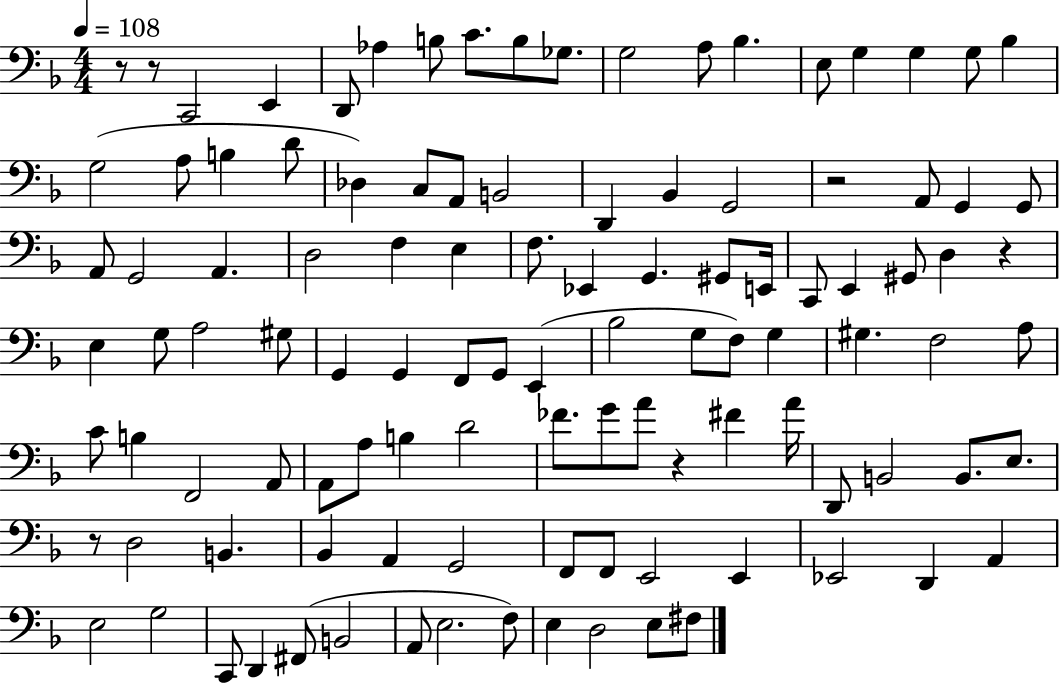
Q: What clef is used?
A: bass